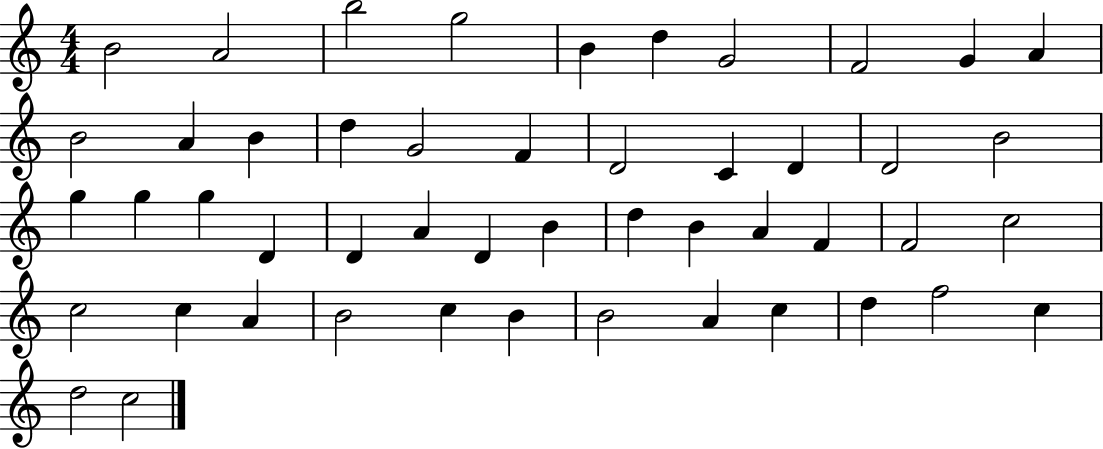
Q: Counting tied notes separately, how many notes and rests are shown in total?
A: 49